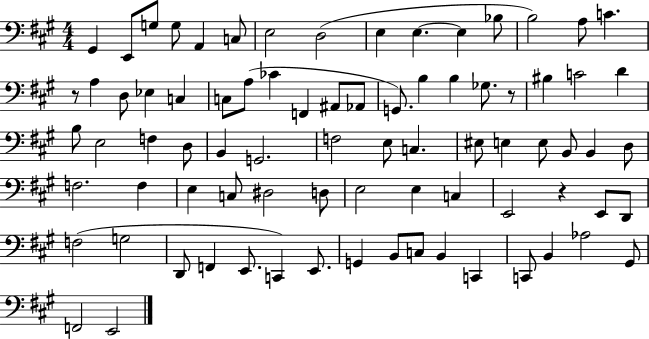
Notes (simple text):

G#2/q E2/e G3/e G3/e A2/q C3/e E3/h D3/h E3/q E3/q. E3/q Bb3/e B3/h A3/e C4/q. R/e A3/q D3/e Eb3/q C3/q C3/e A3/e Cb4/q F2/q A#2/e Ab2/e G2/e. B3/q B3/q Gb3/e. R/e B#3/q C4/h D4/q B3/e E3/h F3/q D3/e B2/q G2/h. F3/h E3/e C3/q. E#3/e E3/q E3/e B2/e B2/q D3/e F3/h. F3/q E3/q C3/e D#3/h D3/e E3/h E3/q C3/q E2/h R/q E2/e D2/e F3/h G3/h D2/e F2/q E2/e. C2/q E2/e. G2/q B2/e C3/e B2/q C2/q C2/e B2/q Ab3/h G#2/e F2/h E2/h